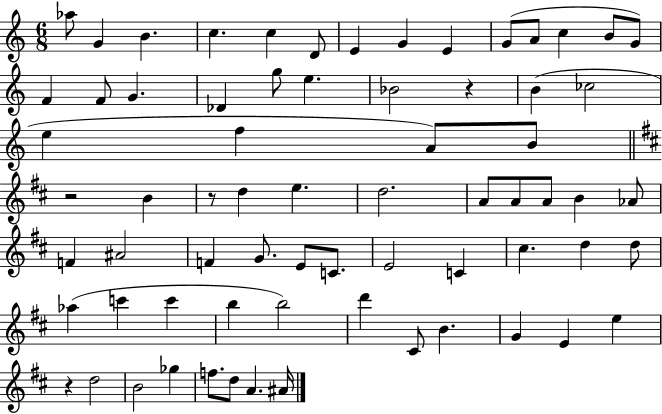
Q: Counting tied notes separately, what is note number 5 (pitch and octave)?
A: C5